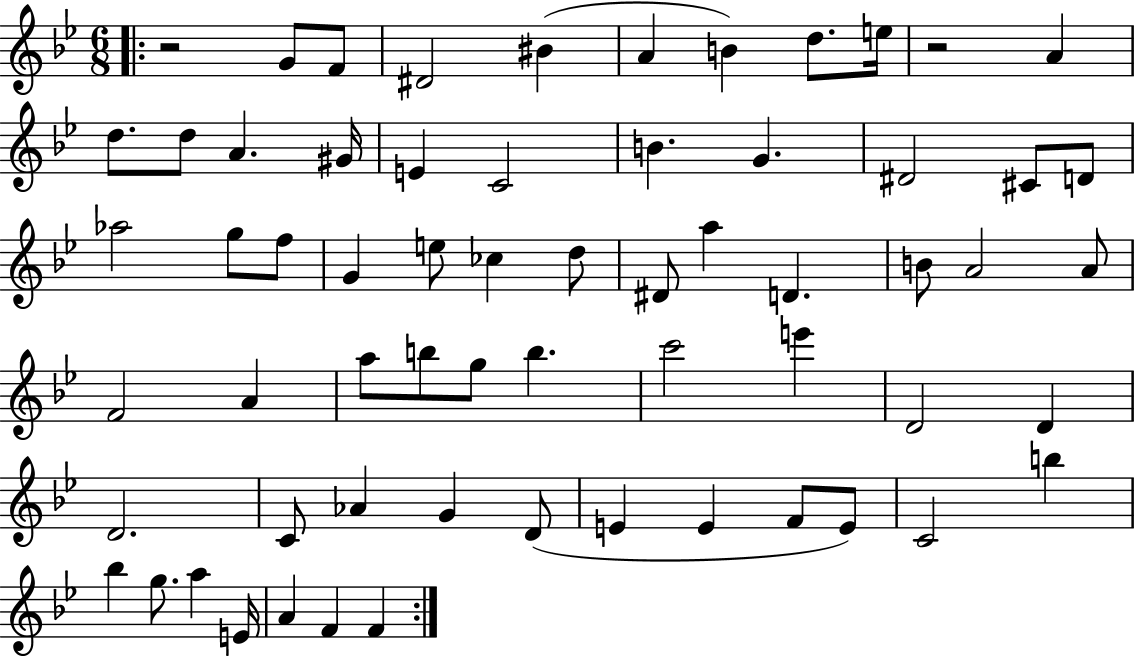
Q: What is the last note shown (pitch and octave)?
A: F4